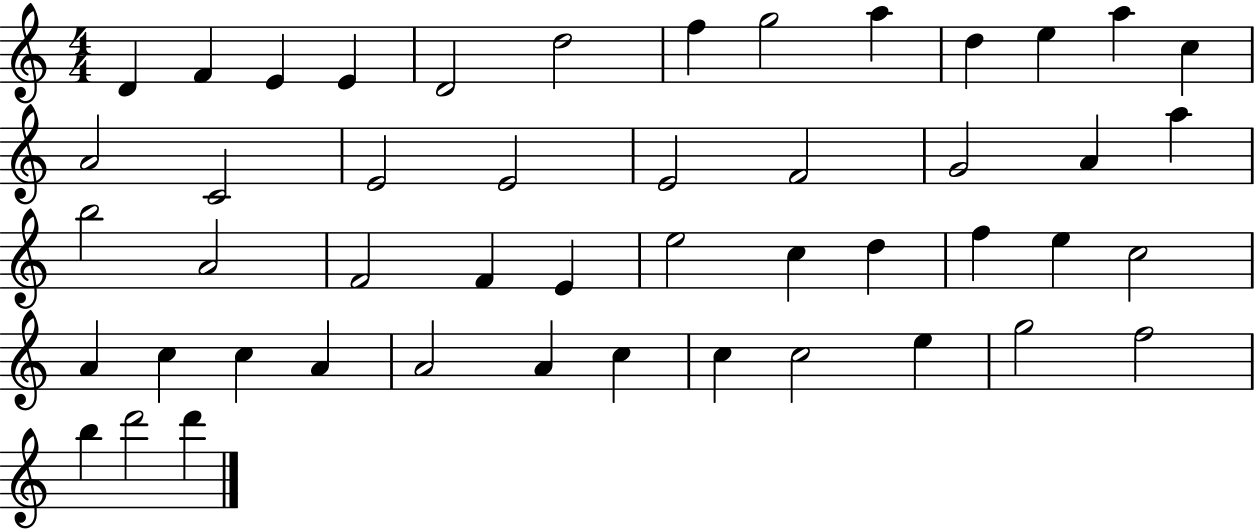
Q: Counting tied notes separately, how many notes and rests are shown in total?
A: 48